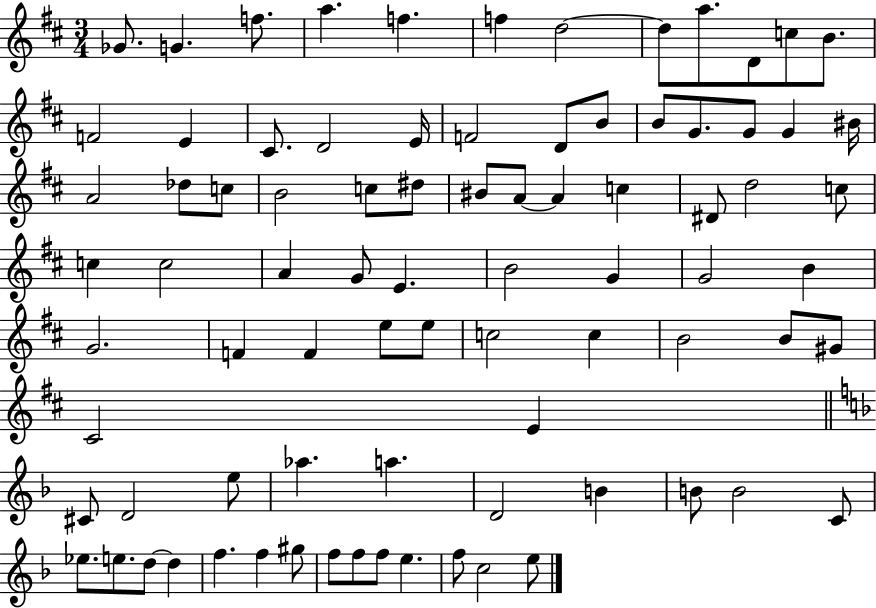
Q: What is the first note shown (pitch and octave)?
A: Gb4